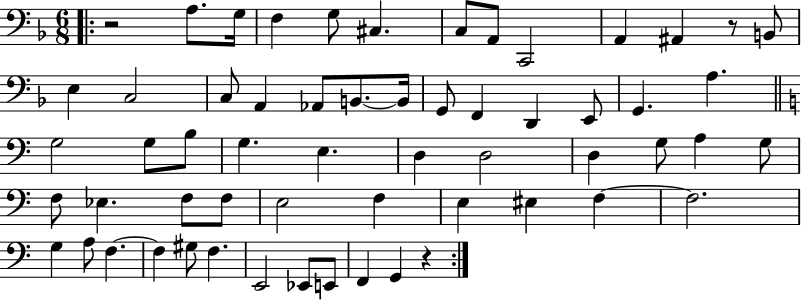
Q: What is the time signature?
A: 6/8